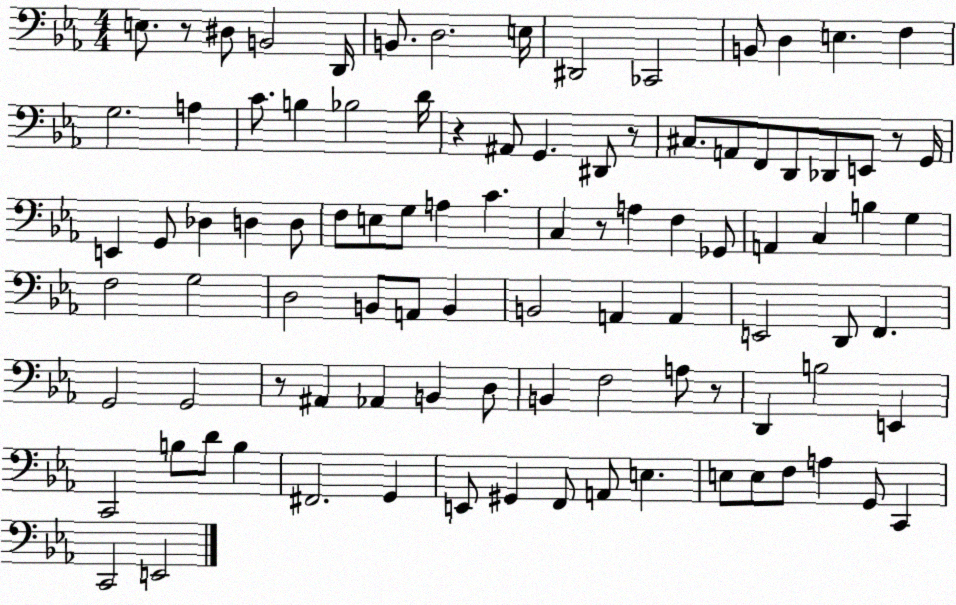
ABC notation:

X:1
T:
M:4/4
L:1/8
K:Eb clef=bass
=E,3/2 z ^D, =B,,4 =D,,/2 | =B,,3/2 D,6 =E,/2 | ^D,,4 _C,,4 | =B,, D,2 =E,3 F,2 |
G,6 =A,2 | C3/2 =B,2 _B,4 D/2 | z2 ^A,, G,,3 ^D,, z | ^C,3/2 =A,, F,, D,, _D,, =E,, z G,,/2 |
=E,,2 G,, _D,2 =D,2 =D, | F, =E, G, =A,2 C3 | C,2 z =A,2 F,2 _G,, | =A,,2 C,2 =B,2 G,2 |
F,4 G,4 | D,4 =B,, =A,, =B,,2 | =B,,4 =A,,2 =A,,2 | =E,,4 D,, F,,3 |
G,,4 G,,4 | z ^A,,2 _A,,2 =B,,2 D, | =B,,2 F,4 =A, z | D,,2 =B,4 =E,,2 |
C,,4 =B, D =B,2 | ^F,,6 G,,2 | =E,, ^G,,2 F,, =A,, =E,3 | =E, =E, F, =A,2 G,, C,,2 |
C,,4 =E,,4 |]